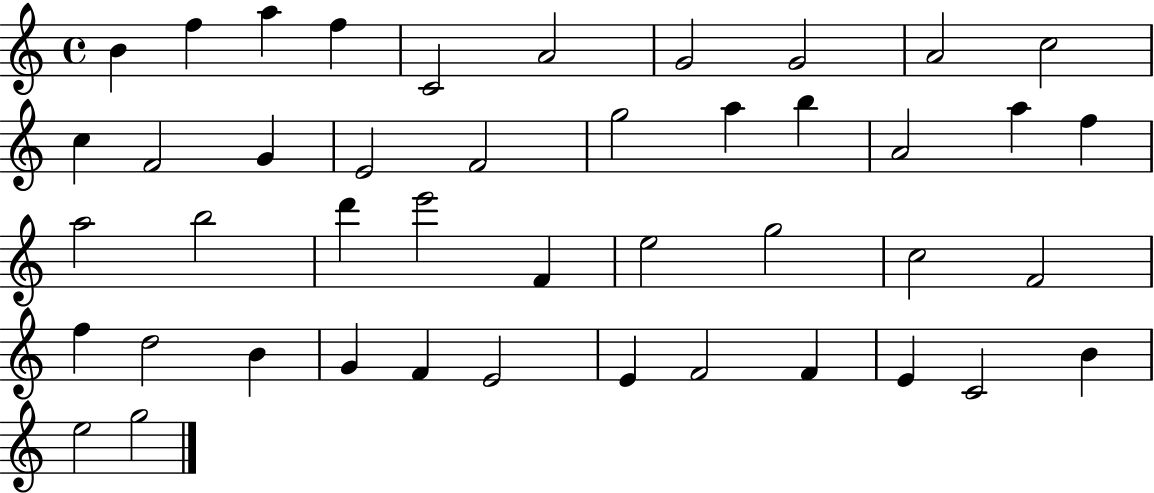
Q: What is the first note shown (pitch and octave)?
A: B4